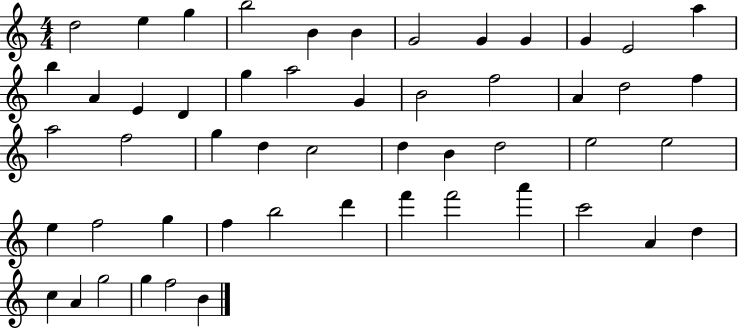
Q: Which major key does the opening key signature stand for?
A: C major